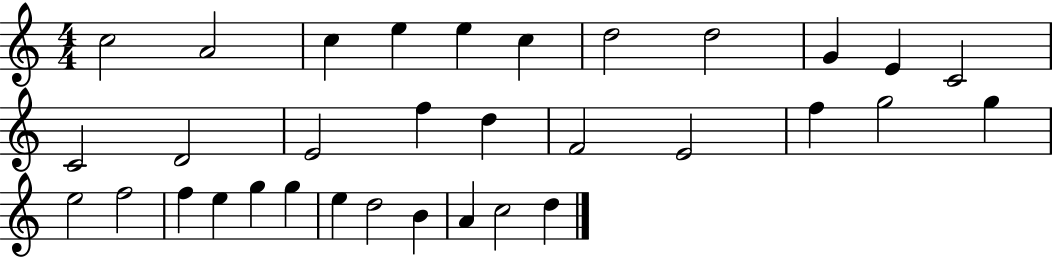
{
  \clef treble
  \numericTimeSignature
  \time 4/4
  \key c \major
  c''2 a'2 | c''4 e''4 e''4 c''4 | d''2 d''2 | g'4 e'4 c'2 | \break c'2 d'2 | e'2 f''4 d''4 | f'2 e'2 | f''4 g''2 g''4 | \break e''2 f''2 | f''4 e''4 g''4 g''4 | e''4 d''2 b'4 | a'4 c''2 d''4 | \break \bar "|."
}